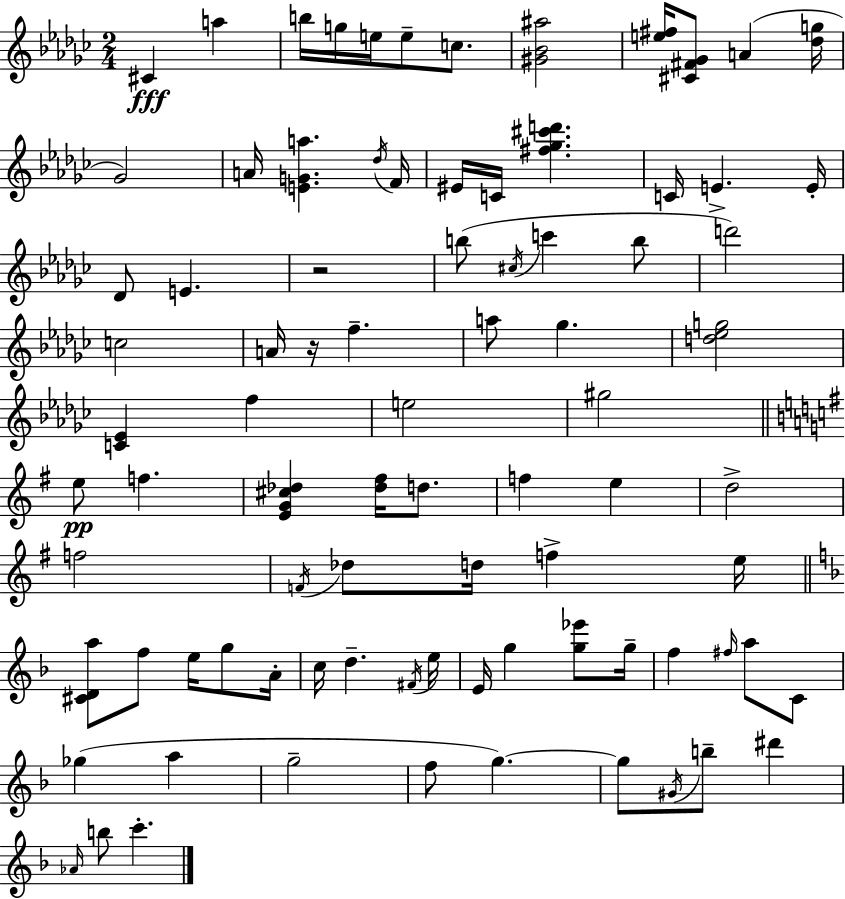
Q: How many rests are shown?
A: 2